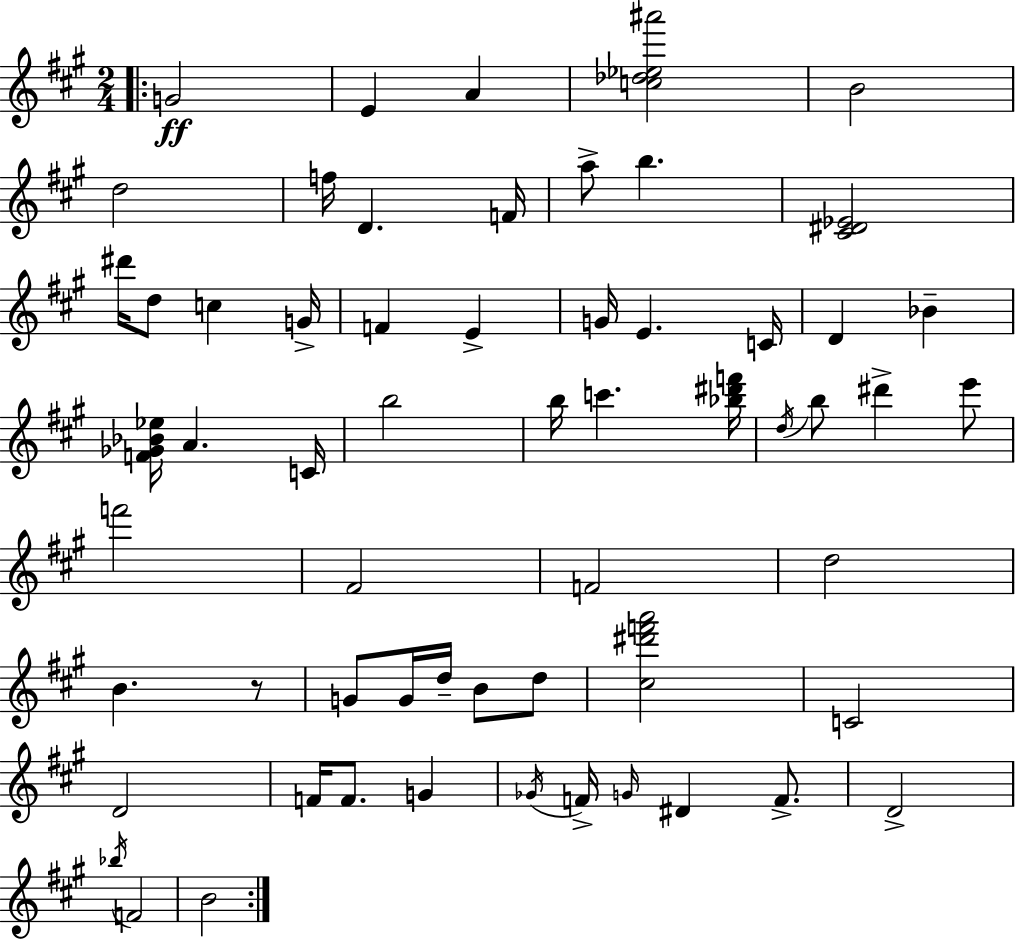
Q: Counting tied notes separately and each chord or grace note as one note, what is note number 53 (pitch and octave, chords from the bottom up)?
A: G4